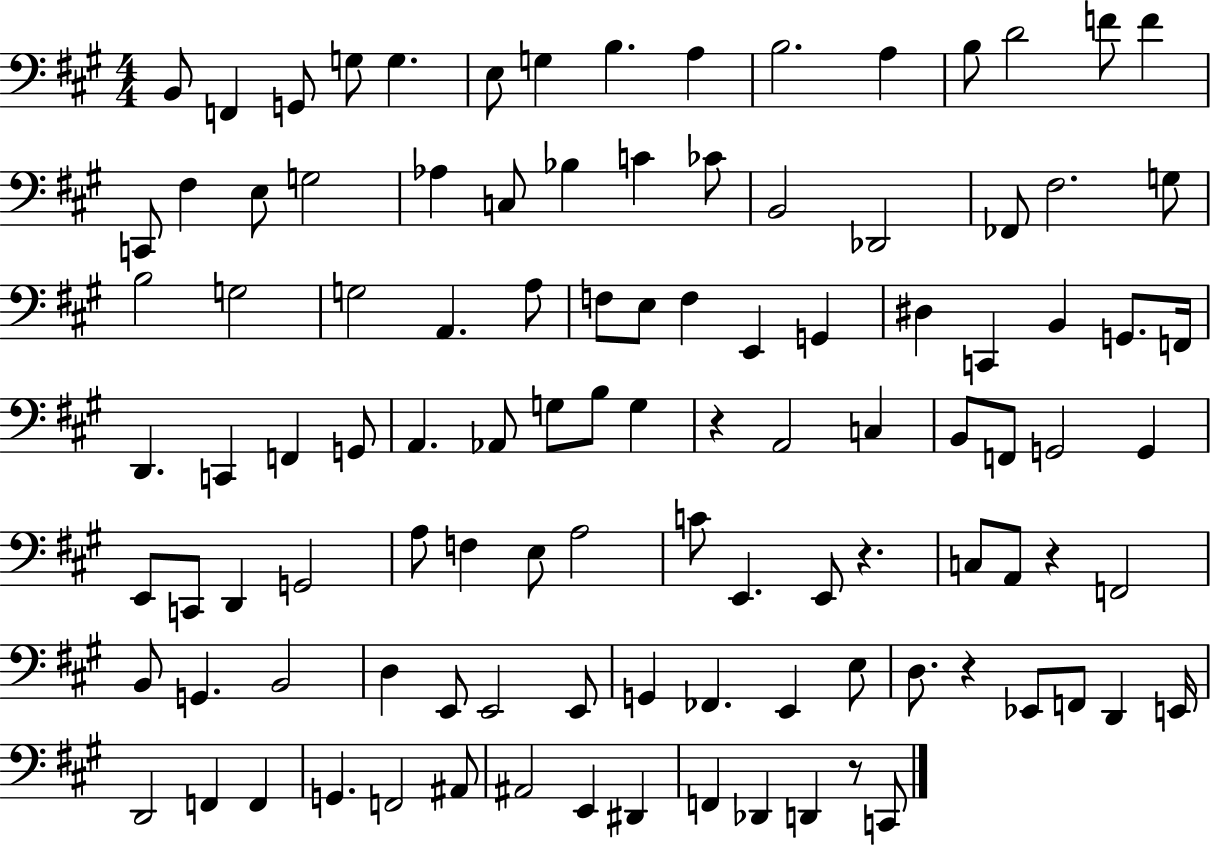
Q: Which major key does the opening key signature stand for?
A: A major